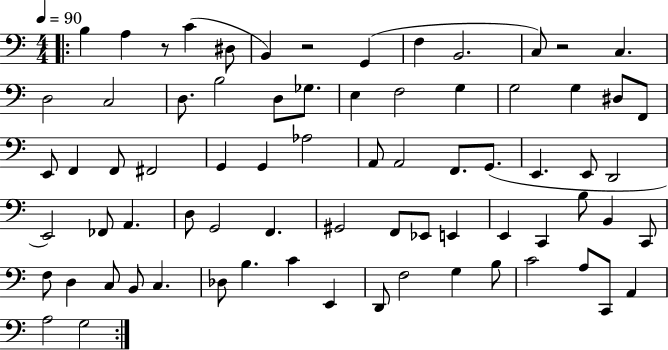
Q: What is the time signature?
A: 4/4